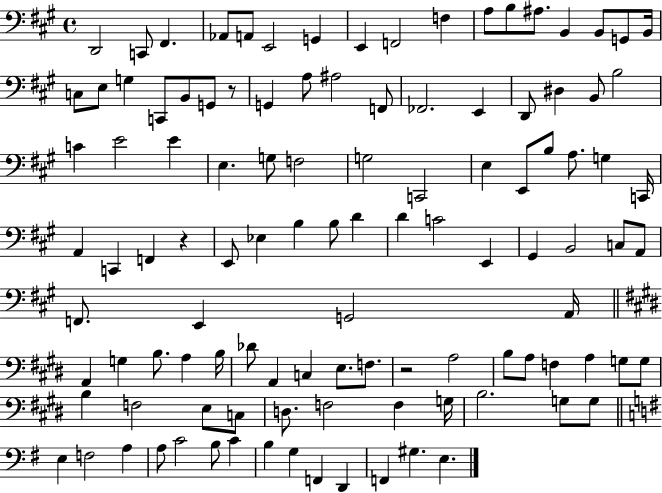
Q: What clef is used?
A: bass